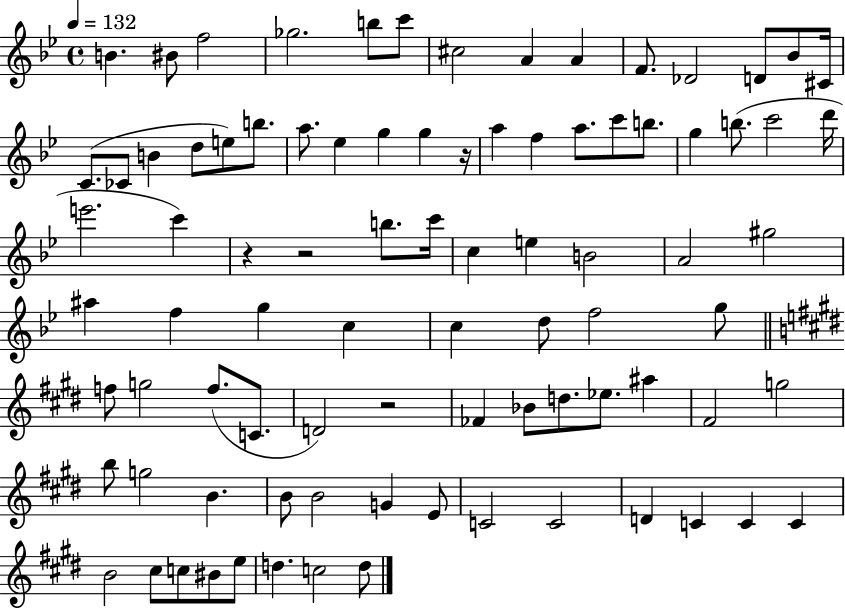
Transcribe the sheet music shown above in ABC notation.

X:1
T:
M:C
L:1/8
Q:1/4=132
K:Bb
=B3 ^B f4 | _g6 =b c' | ^c4 A2 A2 | F3/2 _D4 =D B ^C/2 |
(C3/2 _C =B2 d =e) =b3/2 | a3/2 e2 g2 g2 z/2 | a2 f2 a3/2 c' =b3/2 | g2 (=b3/2 c'4 d'/2 |
=e'6 c'2) | z2 z4 =b3/2 c'/2 | c2 =e2 =B4 | A4 ^g4 |
^a2 f2 g2 c2 | c2 d f4 g ||
K:E
=f =g4 (=f3/2 =C3/2 | =D4) z4 | _F2 _B =d3/2 _e3/2 ^a2 | F4 =g4 |
b =g4 B3 | B B4 =G2 E | =C4 =C4 | =D2 =C2 =C2 =C2 |
B4 c =c ^B e | =d3 =c4 =d |]